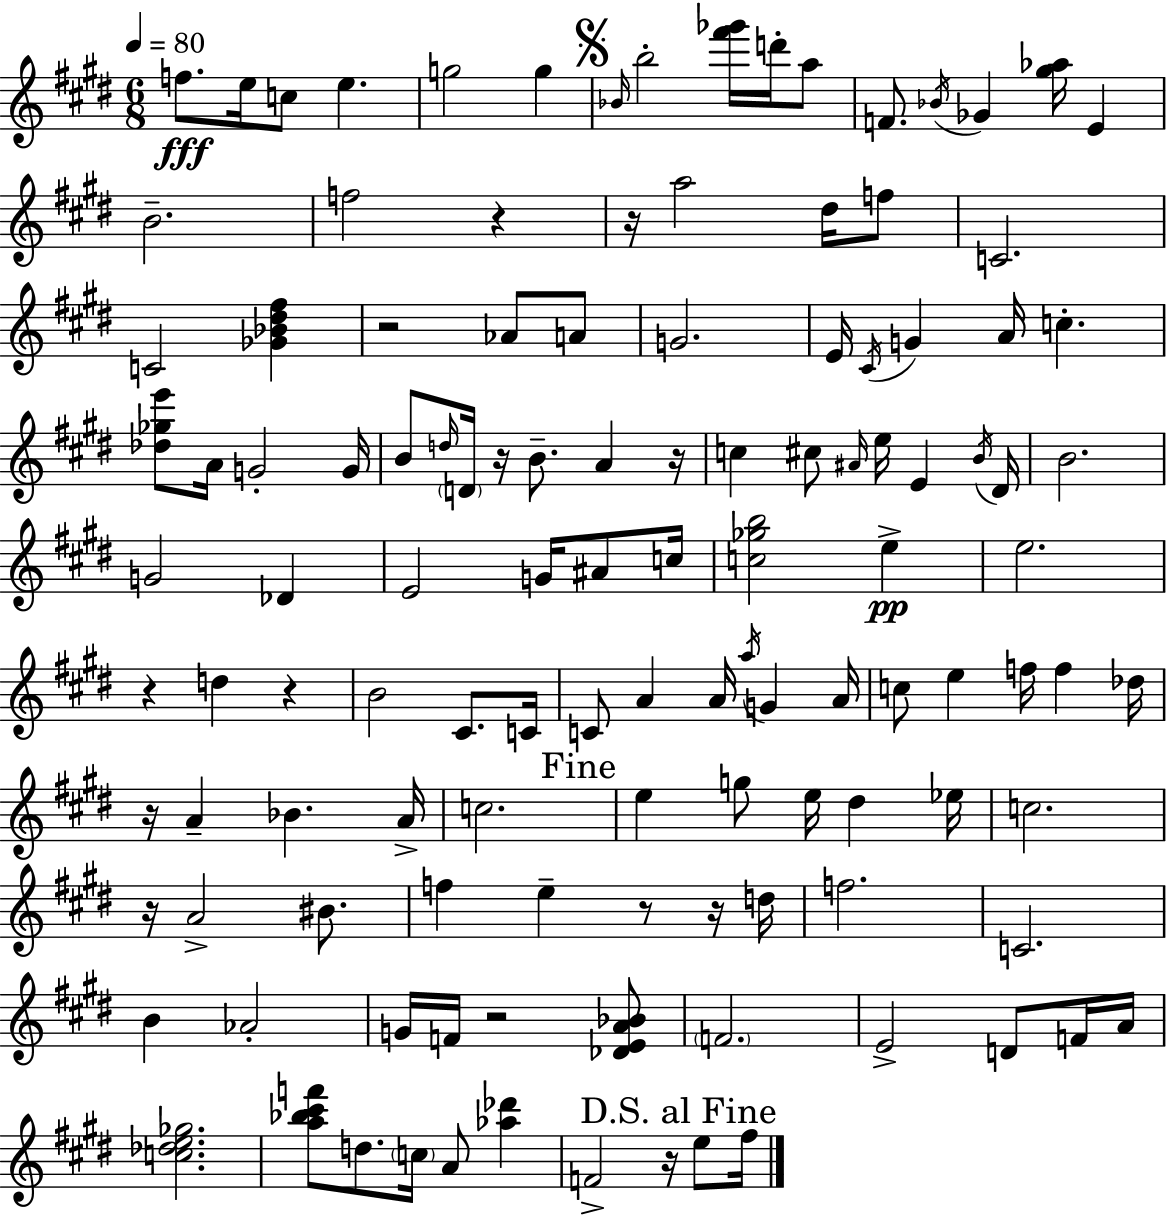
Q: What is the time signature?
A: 6/8